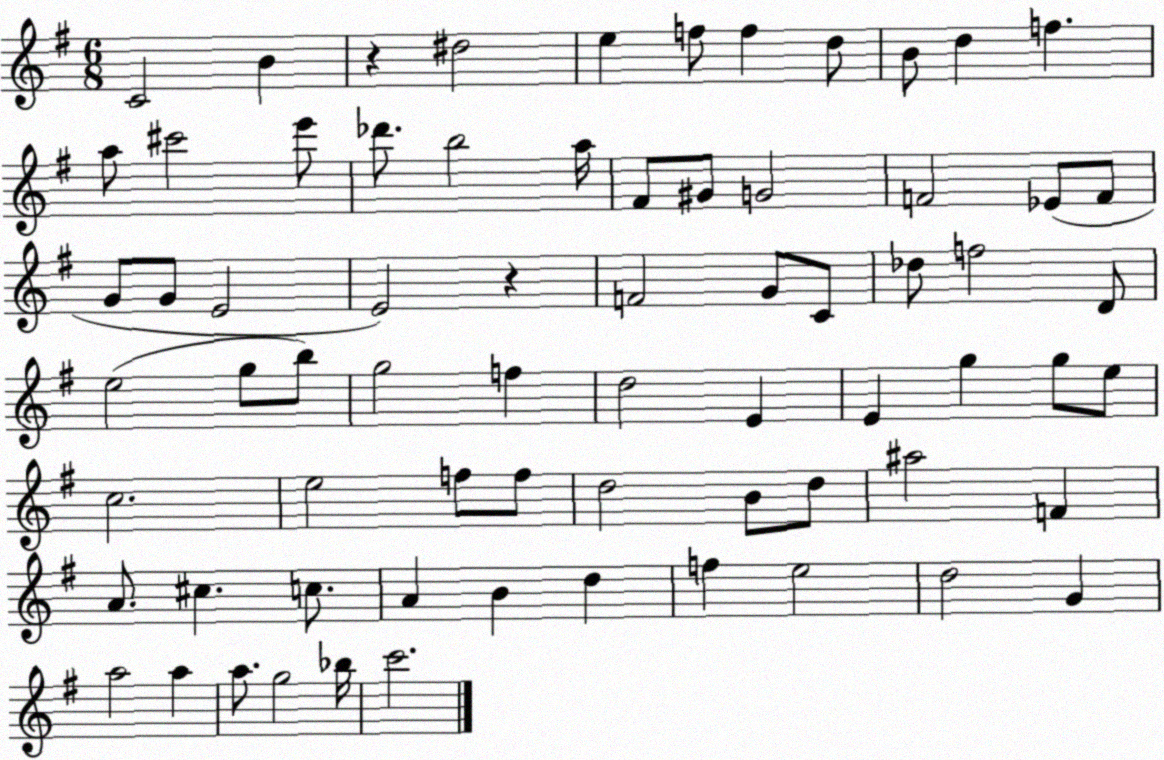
X:1
T:
M:6/8
L:1/8
K:G
C4 B2 | z2 ^d4 | e2 =f =f2 d | B d2 =f3 |
a ^c'4 e' | _d'3/2 b4 a/2 | F ^G =G4 | =F4 (_E =F |
G G E4 | E4) z2 | =F4 G C | _d =f4 =D |
(e4 g b) | g4 =f2 | d4 E2 | E2 g2 g e |
c6 | e4 =f =f | d4 B d | ^a4 =F2 |
A3/2 ^c3 =c3/2 | A2 B2 d2 | =f2 e4 | d4 G2 |
a4 a2 | a3/2 g4 _b/2 | c'6 |]